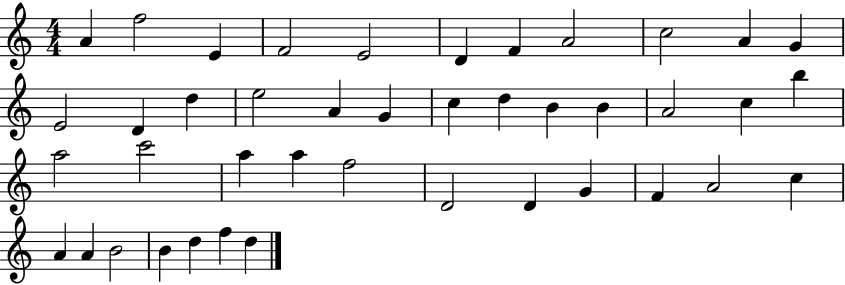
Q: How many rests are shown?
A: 0